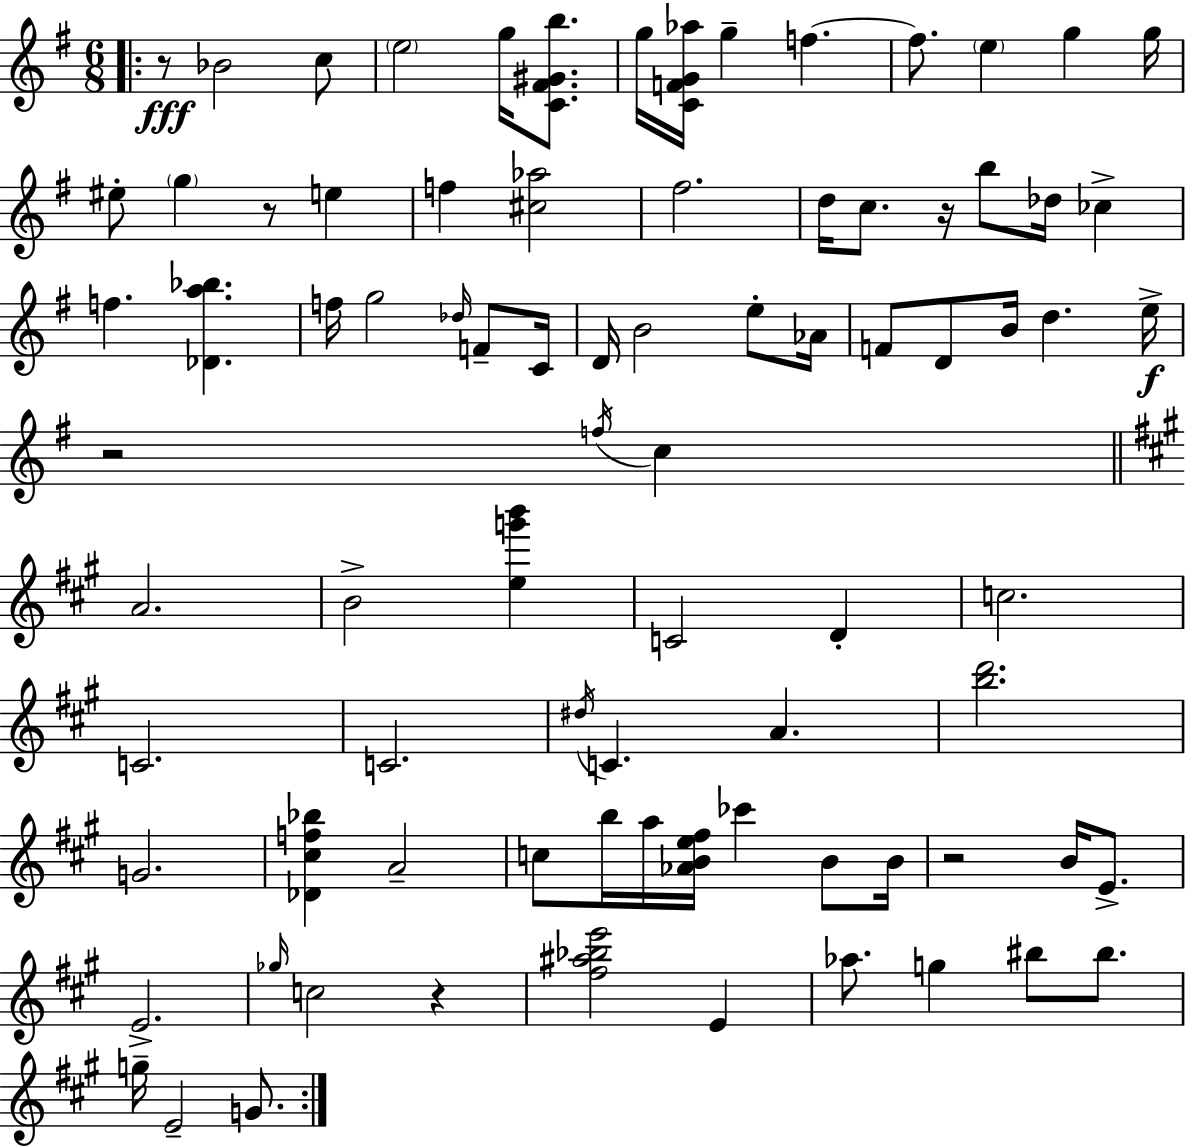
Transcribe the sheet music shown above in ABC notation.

X:1
T:
M:6/8
L:1/8
K:G
|: !fff!z _B4 c | e4 g/2 [CF^Gb]3/2 | g/2 [C=FG_a]/2 !tenuto!g2 =f3- | =f3/2 e2 g2 g/2 |
.^e g2 z =e2 | =f2 [^c_a]4 | f6 | d/2 c3/2 z/2 b _d/2 !accent!_c2 |
=f3 [_Da_b]3 | =f/2 g4 {_d/2} !tenuto!=F C/2 | D/2 B4 .e _A/2 | =F D B/2 d3 !f!!accent!e/2 |
z4 {/=f/2} c2 ||
K:A
A6 | !accent!B4 [e=g'b']2 | =C4 .D2 | =c6 |
=C6 | =C6 | {/^d/2} =C3 A3 | [bd']6 |
=G6 | [_Dc=f_b]2 !tenuto!A4 | =c b/2 a/2 [_ABef]/2 _c'2 B B/2 | z4 B/2 !accent!E3/2 |
!accent!E6 | {_g/2} =c4 z2 | [f^a_be']4 E2 | _a3/2 =g2 ^b ^b3/2 |
!tenuto!=g/2 !tenuto!E4 =G3/2 :|